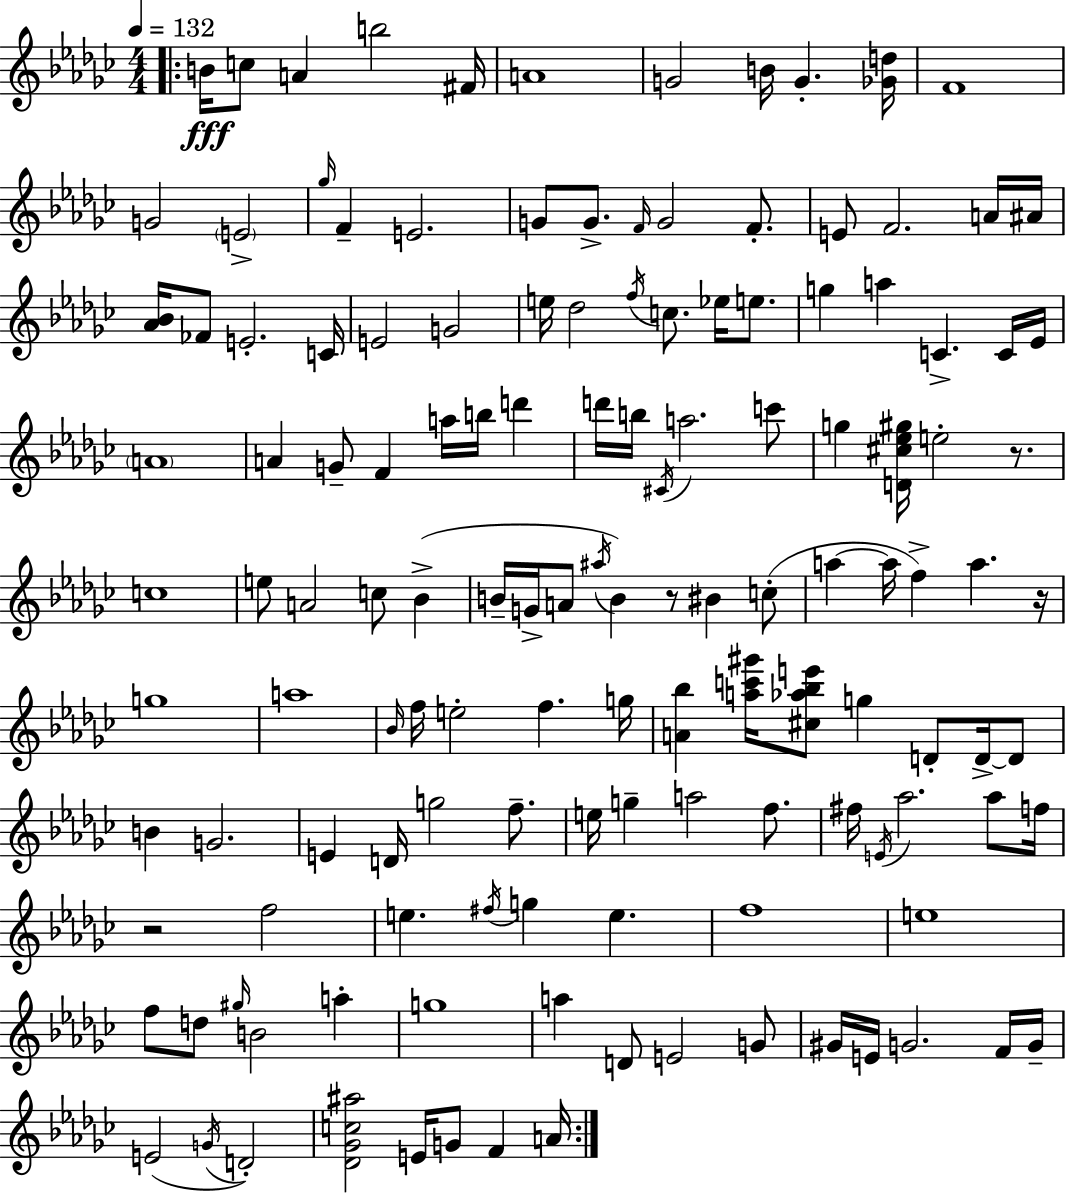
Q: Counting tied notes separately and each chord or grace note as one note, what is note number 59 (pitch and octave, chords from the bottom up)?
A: E5